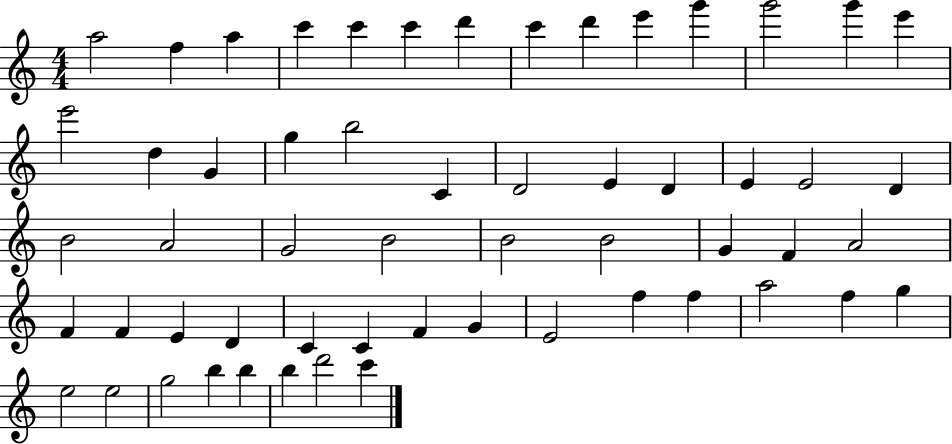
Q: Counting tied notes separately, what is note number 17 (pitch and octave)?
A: G4